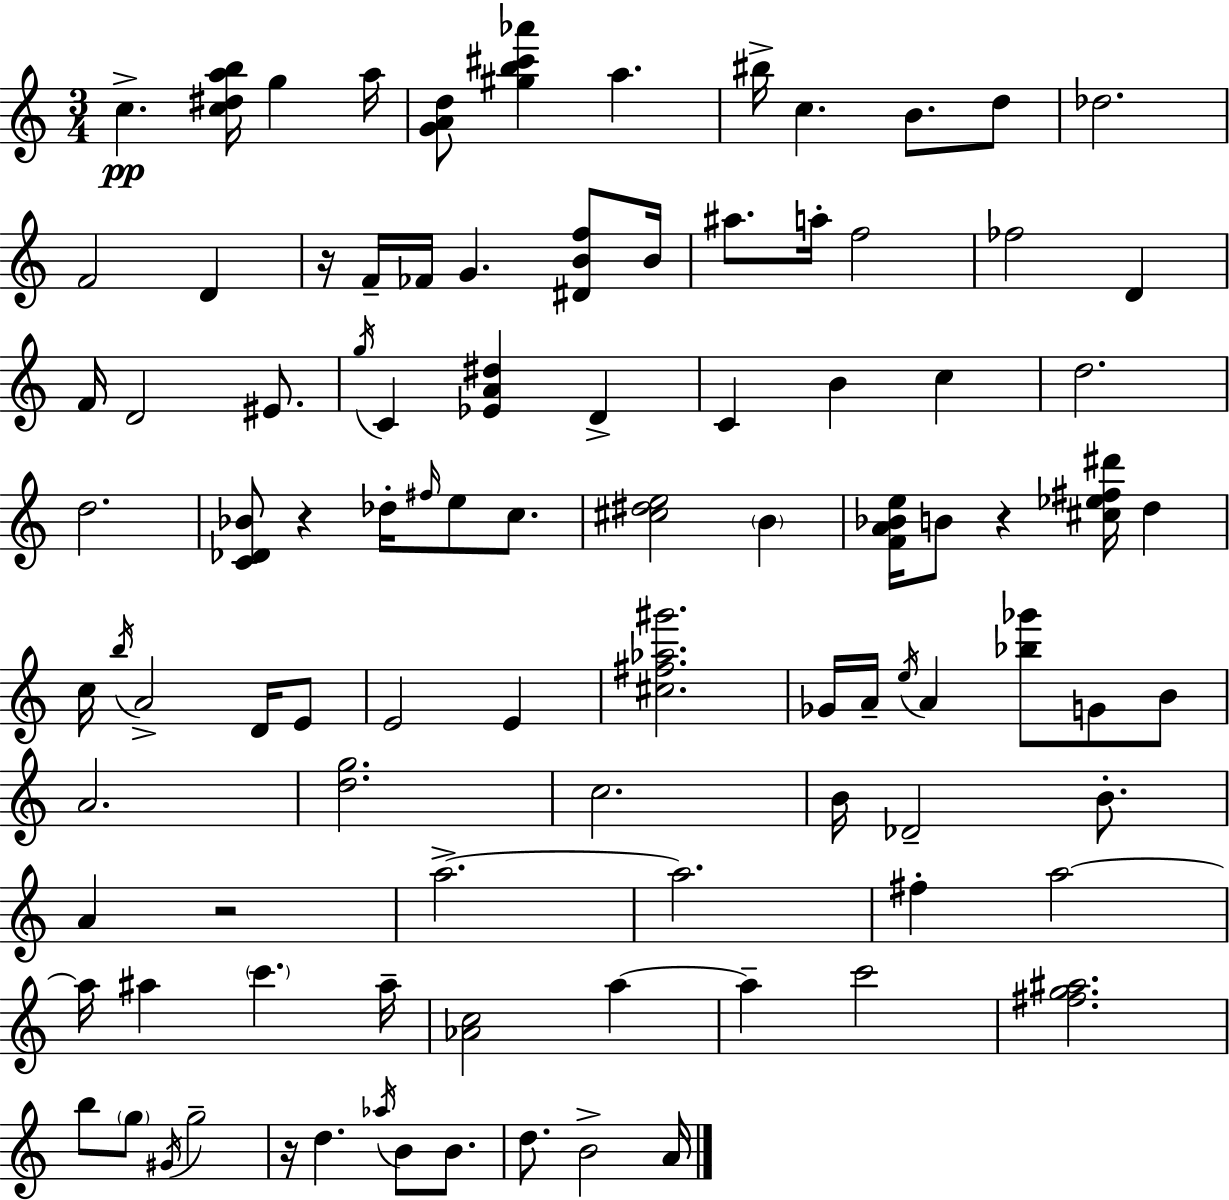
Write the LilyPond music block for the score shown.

{
  \clef treble
  \numericTimeSignature
  \time 3/4
  \key c \major
  c''4.->\pp <c'' dis'' a'' b''>16 g''4 a''16 | <g' a' d''>8 <gis'' b'' cis''' aes'''>4 a''4. | bis''16-> c''4. b'8. d''8 | des''2. | \break f'2 d'4 | r16 f'16-- fes'16 g'4. <dis' b' f''>8 b'16 | ais''8. a''16-. f''2 | fes''2 d'4 | \break f'16 d'2 eis'8. | \acciaccatura { g''16 } c'4 <ees' a' dis''>4 d'4-> | c'4 b'4 c''4 | d''2. | \break d''2. | <c' des' bes'>8 r4 des''16-. \grace { fis''16 } e''8 c''8. | <cis'' dis'' e''>2 \parenthesize b'4 | <f' a' bes' e''>16 b'8 r4 <cis'' ees'' fis'' dis'''>16 d''4 | \break c''16 \acciaccatura { b''16 } a'2-> d'16 e'8 | e'2 e'4 | <cis'' fis'' aes'' gis'''>2. | ges'16 a'16-- \acciaccatura { e''16 } a'4 <bes'' ges'''>8 g'8 b'8 | \break a'2. | <d'' g''>2. | c''2. | b'16 des'2-- b'8.-. | \break a'4 r2 | a''2.->~ | a''2. | fis''4-. a''2~ | \break a''16 ais''4 \parenthesize c'''4. ais''16-- | <aes' c''>2 a''4~ | a''4-- c'''2 | <fis'' g'' ais''>2. | \break b''8 \parenthesize g''8 \acciaccatura { gis'16 } g''2-- | r16 d''4. \acciaccatura { aes''16 } b'8 b'8. | d''8. b'2-> a'16 | \bar "|."
}